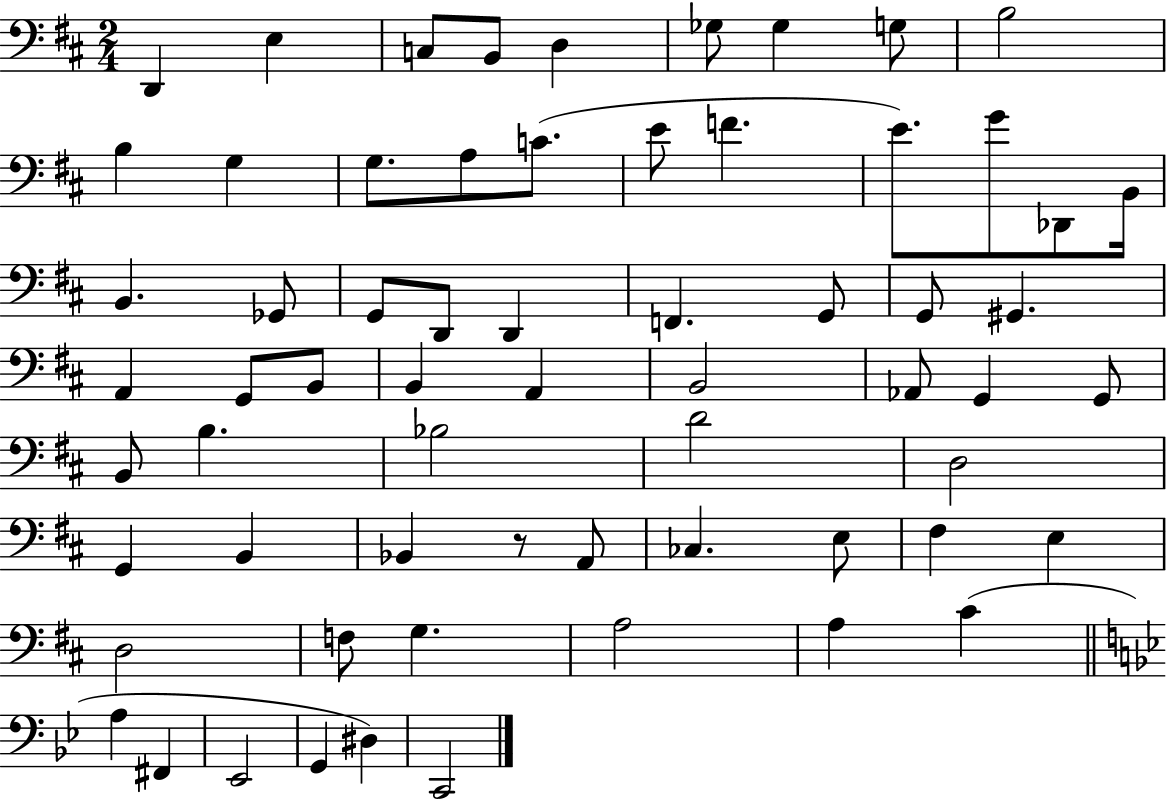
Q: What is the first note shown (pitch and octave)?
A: D2